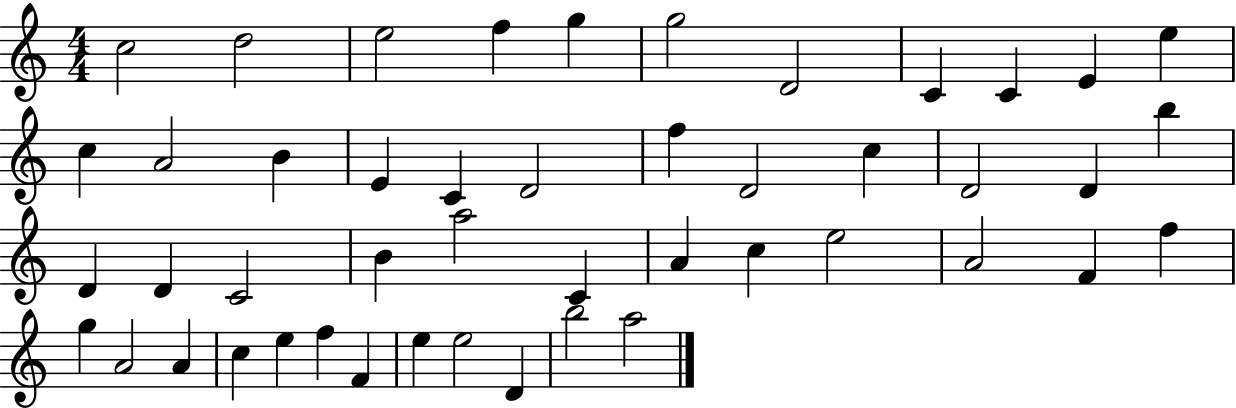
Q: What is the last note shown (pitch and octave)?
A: A5